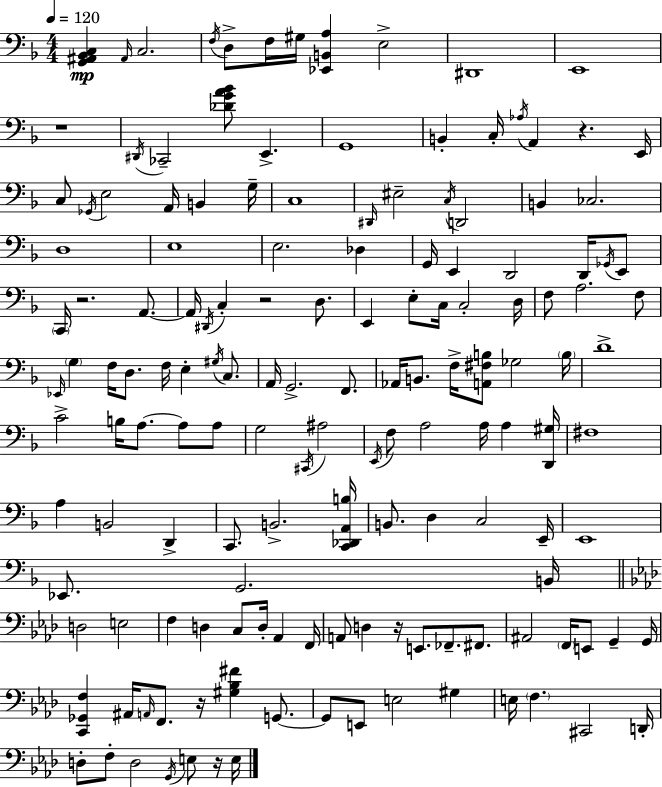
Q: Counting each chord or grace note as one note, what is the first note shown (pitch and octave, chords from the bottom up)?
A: [G2,A#2,Bb2,C3]